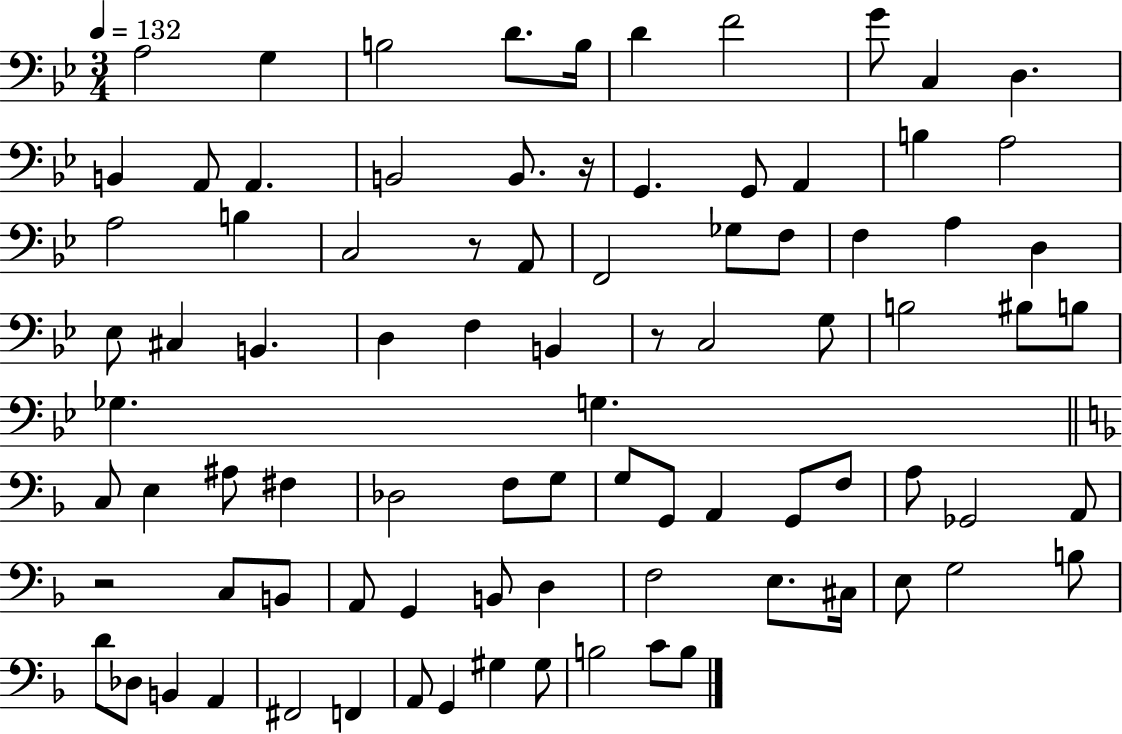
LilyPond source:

{
  \clef bass
  \numericTimeSignature
  \time 3/4
  \key bes \major
  \tempo 4 = 132
  a2 g4 | b2 d'8. b16 | d'4 f'2 | g'8 c4 d4. | \break b,4 a,8 a,4. | b,2 b,8. r16 | g,4. g,8 a,4 | b4 a2 | \break a2 b4 | c2 r8 a,8 | f,2 ges8 f8 | f4 a4 d4 | \break ees8 cis4 b,4. | d4 f4 b,4 | r8 c2 g8 | b2 bis8 b8 | \break ges4. g4. | \bar "||" \break \key f \major c8 e4 ais8 fis4 | des2 f8 g8 | g8 g,8 a,4 g,8 f8 | a8 ges,2 a,8 | \break r2 c8 b,8 | a,8 g,4 b,8 d4 | f2 e8. cis16 | e8 g2 b8 | \break d'8 des8 b,4 a,4 | fis,2 f,4 | a,8 g,4 gis4 gis8 | b2 c'8 b8 | \break \bar "|."
}